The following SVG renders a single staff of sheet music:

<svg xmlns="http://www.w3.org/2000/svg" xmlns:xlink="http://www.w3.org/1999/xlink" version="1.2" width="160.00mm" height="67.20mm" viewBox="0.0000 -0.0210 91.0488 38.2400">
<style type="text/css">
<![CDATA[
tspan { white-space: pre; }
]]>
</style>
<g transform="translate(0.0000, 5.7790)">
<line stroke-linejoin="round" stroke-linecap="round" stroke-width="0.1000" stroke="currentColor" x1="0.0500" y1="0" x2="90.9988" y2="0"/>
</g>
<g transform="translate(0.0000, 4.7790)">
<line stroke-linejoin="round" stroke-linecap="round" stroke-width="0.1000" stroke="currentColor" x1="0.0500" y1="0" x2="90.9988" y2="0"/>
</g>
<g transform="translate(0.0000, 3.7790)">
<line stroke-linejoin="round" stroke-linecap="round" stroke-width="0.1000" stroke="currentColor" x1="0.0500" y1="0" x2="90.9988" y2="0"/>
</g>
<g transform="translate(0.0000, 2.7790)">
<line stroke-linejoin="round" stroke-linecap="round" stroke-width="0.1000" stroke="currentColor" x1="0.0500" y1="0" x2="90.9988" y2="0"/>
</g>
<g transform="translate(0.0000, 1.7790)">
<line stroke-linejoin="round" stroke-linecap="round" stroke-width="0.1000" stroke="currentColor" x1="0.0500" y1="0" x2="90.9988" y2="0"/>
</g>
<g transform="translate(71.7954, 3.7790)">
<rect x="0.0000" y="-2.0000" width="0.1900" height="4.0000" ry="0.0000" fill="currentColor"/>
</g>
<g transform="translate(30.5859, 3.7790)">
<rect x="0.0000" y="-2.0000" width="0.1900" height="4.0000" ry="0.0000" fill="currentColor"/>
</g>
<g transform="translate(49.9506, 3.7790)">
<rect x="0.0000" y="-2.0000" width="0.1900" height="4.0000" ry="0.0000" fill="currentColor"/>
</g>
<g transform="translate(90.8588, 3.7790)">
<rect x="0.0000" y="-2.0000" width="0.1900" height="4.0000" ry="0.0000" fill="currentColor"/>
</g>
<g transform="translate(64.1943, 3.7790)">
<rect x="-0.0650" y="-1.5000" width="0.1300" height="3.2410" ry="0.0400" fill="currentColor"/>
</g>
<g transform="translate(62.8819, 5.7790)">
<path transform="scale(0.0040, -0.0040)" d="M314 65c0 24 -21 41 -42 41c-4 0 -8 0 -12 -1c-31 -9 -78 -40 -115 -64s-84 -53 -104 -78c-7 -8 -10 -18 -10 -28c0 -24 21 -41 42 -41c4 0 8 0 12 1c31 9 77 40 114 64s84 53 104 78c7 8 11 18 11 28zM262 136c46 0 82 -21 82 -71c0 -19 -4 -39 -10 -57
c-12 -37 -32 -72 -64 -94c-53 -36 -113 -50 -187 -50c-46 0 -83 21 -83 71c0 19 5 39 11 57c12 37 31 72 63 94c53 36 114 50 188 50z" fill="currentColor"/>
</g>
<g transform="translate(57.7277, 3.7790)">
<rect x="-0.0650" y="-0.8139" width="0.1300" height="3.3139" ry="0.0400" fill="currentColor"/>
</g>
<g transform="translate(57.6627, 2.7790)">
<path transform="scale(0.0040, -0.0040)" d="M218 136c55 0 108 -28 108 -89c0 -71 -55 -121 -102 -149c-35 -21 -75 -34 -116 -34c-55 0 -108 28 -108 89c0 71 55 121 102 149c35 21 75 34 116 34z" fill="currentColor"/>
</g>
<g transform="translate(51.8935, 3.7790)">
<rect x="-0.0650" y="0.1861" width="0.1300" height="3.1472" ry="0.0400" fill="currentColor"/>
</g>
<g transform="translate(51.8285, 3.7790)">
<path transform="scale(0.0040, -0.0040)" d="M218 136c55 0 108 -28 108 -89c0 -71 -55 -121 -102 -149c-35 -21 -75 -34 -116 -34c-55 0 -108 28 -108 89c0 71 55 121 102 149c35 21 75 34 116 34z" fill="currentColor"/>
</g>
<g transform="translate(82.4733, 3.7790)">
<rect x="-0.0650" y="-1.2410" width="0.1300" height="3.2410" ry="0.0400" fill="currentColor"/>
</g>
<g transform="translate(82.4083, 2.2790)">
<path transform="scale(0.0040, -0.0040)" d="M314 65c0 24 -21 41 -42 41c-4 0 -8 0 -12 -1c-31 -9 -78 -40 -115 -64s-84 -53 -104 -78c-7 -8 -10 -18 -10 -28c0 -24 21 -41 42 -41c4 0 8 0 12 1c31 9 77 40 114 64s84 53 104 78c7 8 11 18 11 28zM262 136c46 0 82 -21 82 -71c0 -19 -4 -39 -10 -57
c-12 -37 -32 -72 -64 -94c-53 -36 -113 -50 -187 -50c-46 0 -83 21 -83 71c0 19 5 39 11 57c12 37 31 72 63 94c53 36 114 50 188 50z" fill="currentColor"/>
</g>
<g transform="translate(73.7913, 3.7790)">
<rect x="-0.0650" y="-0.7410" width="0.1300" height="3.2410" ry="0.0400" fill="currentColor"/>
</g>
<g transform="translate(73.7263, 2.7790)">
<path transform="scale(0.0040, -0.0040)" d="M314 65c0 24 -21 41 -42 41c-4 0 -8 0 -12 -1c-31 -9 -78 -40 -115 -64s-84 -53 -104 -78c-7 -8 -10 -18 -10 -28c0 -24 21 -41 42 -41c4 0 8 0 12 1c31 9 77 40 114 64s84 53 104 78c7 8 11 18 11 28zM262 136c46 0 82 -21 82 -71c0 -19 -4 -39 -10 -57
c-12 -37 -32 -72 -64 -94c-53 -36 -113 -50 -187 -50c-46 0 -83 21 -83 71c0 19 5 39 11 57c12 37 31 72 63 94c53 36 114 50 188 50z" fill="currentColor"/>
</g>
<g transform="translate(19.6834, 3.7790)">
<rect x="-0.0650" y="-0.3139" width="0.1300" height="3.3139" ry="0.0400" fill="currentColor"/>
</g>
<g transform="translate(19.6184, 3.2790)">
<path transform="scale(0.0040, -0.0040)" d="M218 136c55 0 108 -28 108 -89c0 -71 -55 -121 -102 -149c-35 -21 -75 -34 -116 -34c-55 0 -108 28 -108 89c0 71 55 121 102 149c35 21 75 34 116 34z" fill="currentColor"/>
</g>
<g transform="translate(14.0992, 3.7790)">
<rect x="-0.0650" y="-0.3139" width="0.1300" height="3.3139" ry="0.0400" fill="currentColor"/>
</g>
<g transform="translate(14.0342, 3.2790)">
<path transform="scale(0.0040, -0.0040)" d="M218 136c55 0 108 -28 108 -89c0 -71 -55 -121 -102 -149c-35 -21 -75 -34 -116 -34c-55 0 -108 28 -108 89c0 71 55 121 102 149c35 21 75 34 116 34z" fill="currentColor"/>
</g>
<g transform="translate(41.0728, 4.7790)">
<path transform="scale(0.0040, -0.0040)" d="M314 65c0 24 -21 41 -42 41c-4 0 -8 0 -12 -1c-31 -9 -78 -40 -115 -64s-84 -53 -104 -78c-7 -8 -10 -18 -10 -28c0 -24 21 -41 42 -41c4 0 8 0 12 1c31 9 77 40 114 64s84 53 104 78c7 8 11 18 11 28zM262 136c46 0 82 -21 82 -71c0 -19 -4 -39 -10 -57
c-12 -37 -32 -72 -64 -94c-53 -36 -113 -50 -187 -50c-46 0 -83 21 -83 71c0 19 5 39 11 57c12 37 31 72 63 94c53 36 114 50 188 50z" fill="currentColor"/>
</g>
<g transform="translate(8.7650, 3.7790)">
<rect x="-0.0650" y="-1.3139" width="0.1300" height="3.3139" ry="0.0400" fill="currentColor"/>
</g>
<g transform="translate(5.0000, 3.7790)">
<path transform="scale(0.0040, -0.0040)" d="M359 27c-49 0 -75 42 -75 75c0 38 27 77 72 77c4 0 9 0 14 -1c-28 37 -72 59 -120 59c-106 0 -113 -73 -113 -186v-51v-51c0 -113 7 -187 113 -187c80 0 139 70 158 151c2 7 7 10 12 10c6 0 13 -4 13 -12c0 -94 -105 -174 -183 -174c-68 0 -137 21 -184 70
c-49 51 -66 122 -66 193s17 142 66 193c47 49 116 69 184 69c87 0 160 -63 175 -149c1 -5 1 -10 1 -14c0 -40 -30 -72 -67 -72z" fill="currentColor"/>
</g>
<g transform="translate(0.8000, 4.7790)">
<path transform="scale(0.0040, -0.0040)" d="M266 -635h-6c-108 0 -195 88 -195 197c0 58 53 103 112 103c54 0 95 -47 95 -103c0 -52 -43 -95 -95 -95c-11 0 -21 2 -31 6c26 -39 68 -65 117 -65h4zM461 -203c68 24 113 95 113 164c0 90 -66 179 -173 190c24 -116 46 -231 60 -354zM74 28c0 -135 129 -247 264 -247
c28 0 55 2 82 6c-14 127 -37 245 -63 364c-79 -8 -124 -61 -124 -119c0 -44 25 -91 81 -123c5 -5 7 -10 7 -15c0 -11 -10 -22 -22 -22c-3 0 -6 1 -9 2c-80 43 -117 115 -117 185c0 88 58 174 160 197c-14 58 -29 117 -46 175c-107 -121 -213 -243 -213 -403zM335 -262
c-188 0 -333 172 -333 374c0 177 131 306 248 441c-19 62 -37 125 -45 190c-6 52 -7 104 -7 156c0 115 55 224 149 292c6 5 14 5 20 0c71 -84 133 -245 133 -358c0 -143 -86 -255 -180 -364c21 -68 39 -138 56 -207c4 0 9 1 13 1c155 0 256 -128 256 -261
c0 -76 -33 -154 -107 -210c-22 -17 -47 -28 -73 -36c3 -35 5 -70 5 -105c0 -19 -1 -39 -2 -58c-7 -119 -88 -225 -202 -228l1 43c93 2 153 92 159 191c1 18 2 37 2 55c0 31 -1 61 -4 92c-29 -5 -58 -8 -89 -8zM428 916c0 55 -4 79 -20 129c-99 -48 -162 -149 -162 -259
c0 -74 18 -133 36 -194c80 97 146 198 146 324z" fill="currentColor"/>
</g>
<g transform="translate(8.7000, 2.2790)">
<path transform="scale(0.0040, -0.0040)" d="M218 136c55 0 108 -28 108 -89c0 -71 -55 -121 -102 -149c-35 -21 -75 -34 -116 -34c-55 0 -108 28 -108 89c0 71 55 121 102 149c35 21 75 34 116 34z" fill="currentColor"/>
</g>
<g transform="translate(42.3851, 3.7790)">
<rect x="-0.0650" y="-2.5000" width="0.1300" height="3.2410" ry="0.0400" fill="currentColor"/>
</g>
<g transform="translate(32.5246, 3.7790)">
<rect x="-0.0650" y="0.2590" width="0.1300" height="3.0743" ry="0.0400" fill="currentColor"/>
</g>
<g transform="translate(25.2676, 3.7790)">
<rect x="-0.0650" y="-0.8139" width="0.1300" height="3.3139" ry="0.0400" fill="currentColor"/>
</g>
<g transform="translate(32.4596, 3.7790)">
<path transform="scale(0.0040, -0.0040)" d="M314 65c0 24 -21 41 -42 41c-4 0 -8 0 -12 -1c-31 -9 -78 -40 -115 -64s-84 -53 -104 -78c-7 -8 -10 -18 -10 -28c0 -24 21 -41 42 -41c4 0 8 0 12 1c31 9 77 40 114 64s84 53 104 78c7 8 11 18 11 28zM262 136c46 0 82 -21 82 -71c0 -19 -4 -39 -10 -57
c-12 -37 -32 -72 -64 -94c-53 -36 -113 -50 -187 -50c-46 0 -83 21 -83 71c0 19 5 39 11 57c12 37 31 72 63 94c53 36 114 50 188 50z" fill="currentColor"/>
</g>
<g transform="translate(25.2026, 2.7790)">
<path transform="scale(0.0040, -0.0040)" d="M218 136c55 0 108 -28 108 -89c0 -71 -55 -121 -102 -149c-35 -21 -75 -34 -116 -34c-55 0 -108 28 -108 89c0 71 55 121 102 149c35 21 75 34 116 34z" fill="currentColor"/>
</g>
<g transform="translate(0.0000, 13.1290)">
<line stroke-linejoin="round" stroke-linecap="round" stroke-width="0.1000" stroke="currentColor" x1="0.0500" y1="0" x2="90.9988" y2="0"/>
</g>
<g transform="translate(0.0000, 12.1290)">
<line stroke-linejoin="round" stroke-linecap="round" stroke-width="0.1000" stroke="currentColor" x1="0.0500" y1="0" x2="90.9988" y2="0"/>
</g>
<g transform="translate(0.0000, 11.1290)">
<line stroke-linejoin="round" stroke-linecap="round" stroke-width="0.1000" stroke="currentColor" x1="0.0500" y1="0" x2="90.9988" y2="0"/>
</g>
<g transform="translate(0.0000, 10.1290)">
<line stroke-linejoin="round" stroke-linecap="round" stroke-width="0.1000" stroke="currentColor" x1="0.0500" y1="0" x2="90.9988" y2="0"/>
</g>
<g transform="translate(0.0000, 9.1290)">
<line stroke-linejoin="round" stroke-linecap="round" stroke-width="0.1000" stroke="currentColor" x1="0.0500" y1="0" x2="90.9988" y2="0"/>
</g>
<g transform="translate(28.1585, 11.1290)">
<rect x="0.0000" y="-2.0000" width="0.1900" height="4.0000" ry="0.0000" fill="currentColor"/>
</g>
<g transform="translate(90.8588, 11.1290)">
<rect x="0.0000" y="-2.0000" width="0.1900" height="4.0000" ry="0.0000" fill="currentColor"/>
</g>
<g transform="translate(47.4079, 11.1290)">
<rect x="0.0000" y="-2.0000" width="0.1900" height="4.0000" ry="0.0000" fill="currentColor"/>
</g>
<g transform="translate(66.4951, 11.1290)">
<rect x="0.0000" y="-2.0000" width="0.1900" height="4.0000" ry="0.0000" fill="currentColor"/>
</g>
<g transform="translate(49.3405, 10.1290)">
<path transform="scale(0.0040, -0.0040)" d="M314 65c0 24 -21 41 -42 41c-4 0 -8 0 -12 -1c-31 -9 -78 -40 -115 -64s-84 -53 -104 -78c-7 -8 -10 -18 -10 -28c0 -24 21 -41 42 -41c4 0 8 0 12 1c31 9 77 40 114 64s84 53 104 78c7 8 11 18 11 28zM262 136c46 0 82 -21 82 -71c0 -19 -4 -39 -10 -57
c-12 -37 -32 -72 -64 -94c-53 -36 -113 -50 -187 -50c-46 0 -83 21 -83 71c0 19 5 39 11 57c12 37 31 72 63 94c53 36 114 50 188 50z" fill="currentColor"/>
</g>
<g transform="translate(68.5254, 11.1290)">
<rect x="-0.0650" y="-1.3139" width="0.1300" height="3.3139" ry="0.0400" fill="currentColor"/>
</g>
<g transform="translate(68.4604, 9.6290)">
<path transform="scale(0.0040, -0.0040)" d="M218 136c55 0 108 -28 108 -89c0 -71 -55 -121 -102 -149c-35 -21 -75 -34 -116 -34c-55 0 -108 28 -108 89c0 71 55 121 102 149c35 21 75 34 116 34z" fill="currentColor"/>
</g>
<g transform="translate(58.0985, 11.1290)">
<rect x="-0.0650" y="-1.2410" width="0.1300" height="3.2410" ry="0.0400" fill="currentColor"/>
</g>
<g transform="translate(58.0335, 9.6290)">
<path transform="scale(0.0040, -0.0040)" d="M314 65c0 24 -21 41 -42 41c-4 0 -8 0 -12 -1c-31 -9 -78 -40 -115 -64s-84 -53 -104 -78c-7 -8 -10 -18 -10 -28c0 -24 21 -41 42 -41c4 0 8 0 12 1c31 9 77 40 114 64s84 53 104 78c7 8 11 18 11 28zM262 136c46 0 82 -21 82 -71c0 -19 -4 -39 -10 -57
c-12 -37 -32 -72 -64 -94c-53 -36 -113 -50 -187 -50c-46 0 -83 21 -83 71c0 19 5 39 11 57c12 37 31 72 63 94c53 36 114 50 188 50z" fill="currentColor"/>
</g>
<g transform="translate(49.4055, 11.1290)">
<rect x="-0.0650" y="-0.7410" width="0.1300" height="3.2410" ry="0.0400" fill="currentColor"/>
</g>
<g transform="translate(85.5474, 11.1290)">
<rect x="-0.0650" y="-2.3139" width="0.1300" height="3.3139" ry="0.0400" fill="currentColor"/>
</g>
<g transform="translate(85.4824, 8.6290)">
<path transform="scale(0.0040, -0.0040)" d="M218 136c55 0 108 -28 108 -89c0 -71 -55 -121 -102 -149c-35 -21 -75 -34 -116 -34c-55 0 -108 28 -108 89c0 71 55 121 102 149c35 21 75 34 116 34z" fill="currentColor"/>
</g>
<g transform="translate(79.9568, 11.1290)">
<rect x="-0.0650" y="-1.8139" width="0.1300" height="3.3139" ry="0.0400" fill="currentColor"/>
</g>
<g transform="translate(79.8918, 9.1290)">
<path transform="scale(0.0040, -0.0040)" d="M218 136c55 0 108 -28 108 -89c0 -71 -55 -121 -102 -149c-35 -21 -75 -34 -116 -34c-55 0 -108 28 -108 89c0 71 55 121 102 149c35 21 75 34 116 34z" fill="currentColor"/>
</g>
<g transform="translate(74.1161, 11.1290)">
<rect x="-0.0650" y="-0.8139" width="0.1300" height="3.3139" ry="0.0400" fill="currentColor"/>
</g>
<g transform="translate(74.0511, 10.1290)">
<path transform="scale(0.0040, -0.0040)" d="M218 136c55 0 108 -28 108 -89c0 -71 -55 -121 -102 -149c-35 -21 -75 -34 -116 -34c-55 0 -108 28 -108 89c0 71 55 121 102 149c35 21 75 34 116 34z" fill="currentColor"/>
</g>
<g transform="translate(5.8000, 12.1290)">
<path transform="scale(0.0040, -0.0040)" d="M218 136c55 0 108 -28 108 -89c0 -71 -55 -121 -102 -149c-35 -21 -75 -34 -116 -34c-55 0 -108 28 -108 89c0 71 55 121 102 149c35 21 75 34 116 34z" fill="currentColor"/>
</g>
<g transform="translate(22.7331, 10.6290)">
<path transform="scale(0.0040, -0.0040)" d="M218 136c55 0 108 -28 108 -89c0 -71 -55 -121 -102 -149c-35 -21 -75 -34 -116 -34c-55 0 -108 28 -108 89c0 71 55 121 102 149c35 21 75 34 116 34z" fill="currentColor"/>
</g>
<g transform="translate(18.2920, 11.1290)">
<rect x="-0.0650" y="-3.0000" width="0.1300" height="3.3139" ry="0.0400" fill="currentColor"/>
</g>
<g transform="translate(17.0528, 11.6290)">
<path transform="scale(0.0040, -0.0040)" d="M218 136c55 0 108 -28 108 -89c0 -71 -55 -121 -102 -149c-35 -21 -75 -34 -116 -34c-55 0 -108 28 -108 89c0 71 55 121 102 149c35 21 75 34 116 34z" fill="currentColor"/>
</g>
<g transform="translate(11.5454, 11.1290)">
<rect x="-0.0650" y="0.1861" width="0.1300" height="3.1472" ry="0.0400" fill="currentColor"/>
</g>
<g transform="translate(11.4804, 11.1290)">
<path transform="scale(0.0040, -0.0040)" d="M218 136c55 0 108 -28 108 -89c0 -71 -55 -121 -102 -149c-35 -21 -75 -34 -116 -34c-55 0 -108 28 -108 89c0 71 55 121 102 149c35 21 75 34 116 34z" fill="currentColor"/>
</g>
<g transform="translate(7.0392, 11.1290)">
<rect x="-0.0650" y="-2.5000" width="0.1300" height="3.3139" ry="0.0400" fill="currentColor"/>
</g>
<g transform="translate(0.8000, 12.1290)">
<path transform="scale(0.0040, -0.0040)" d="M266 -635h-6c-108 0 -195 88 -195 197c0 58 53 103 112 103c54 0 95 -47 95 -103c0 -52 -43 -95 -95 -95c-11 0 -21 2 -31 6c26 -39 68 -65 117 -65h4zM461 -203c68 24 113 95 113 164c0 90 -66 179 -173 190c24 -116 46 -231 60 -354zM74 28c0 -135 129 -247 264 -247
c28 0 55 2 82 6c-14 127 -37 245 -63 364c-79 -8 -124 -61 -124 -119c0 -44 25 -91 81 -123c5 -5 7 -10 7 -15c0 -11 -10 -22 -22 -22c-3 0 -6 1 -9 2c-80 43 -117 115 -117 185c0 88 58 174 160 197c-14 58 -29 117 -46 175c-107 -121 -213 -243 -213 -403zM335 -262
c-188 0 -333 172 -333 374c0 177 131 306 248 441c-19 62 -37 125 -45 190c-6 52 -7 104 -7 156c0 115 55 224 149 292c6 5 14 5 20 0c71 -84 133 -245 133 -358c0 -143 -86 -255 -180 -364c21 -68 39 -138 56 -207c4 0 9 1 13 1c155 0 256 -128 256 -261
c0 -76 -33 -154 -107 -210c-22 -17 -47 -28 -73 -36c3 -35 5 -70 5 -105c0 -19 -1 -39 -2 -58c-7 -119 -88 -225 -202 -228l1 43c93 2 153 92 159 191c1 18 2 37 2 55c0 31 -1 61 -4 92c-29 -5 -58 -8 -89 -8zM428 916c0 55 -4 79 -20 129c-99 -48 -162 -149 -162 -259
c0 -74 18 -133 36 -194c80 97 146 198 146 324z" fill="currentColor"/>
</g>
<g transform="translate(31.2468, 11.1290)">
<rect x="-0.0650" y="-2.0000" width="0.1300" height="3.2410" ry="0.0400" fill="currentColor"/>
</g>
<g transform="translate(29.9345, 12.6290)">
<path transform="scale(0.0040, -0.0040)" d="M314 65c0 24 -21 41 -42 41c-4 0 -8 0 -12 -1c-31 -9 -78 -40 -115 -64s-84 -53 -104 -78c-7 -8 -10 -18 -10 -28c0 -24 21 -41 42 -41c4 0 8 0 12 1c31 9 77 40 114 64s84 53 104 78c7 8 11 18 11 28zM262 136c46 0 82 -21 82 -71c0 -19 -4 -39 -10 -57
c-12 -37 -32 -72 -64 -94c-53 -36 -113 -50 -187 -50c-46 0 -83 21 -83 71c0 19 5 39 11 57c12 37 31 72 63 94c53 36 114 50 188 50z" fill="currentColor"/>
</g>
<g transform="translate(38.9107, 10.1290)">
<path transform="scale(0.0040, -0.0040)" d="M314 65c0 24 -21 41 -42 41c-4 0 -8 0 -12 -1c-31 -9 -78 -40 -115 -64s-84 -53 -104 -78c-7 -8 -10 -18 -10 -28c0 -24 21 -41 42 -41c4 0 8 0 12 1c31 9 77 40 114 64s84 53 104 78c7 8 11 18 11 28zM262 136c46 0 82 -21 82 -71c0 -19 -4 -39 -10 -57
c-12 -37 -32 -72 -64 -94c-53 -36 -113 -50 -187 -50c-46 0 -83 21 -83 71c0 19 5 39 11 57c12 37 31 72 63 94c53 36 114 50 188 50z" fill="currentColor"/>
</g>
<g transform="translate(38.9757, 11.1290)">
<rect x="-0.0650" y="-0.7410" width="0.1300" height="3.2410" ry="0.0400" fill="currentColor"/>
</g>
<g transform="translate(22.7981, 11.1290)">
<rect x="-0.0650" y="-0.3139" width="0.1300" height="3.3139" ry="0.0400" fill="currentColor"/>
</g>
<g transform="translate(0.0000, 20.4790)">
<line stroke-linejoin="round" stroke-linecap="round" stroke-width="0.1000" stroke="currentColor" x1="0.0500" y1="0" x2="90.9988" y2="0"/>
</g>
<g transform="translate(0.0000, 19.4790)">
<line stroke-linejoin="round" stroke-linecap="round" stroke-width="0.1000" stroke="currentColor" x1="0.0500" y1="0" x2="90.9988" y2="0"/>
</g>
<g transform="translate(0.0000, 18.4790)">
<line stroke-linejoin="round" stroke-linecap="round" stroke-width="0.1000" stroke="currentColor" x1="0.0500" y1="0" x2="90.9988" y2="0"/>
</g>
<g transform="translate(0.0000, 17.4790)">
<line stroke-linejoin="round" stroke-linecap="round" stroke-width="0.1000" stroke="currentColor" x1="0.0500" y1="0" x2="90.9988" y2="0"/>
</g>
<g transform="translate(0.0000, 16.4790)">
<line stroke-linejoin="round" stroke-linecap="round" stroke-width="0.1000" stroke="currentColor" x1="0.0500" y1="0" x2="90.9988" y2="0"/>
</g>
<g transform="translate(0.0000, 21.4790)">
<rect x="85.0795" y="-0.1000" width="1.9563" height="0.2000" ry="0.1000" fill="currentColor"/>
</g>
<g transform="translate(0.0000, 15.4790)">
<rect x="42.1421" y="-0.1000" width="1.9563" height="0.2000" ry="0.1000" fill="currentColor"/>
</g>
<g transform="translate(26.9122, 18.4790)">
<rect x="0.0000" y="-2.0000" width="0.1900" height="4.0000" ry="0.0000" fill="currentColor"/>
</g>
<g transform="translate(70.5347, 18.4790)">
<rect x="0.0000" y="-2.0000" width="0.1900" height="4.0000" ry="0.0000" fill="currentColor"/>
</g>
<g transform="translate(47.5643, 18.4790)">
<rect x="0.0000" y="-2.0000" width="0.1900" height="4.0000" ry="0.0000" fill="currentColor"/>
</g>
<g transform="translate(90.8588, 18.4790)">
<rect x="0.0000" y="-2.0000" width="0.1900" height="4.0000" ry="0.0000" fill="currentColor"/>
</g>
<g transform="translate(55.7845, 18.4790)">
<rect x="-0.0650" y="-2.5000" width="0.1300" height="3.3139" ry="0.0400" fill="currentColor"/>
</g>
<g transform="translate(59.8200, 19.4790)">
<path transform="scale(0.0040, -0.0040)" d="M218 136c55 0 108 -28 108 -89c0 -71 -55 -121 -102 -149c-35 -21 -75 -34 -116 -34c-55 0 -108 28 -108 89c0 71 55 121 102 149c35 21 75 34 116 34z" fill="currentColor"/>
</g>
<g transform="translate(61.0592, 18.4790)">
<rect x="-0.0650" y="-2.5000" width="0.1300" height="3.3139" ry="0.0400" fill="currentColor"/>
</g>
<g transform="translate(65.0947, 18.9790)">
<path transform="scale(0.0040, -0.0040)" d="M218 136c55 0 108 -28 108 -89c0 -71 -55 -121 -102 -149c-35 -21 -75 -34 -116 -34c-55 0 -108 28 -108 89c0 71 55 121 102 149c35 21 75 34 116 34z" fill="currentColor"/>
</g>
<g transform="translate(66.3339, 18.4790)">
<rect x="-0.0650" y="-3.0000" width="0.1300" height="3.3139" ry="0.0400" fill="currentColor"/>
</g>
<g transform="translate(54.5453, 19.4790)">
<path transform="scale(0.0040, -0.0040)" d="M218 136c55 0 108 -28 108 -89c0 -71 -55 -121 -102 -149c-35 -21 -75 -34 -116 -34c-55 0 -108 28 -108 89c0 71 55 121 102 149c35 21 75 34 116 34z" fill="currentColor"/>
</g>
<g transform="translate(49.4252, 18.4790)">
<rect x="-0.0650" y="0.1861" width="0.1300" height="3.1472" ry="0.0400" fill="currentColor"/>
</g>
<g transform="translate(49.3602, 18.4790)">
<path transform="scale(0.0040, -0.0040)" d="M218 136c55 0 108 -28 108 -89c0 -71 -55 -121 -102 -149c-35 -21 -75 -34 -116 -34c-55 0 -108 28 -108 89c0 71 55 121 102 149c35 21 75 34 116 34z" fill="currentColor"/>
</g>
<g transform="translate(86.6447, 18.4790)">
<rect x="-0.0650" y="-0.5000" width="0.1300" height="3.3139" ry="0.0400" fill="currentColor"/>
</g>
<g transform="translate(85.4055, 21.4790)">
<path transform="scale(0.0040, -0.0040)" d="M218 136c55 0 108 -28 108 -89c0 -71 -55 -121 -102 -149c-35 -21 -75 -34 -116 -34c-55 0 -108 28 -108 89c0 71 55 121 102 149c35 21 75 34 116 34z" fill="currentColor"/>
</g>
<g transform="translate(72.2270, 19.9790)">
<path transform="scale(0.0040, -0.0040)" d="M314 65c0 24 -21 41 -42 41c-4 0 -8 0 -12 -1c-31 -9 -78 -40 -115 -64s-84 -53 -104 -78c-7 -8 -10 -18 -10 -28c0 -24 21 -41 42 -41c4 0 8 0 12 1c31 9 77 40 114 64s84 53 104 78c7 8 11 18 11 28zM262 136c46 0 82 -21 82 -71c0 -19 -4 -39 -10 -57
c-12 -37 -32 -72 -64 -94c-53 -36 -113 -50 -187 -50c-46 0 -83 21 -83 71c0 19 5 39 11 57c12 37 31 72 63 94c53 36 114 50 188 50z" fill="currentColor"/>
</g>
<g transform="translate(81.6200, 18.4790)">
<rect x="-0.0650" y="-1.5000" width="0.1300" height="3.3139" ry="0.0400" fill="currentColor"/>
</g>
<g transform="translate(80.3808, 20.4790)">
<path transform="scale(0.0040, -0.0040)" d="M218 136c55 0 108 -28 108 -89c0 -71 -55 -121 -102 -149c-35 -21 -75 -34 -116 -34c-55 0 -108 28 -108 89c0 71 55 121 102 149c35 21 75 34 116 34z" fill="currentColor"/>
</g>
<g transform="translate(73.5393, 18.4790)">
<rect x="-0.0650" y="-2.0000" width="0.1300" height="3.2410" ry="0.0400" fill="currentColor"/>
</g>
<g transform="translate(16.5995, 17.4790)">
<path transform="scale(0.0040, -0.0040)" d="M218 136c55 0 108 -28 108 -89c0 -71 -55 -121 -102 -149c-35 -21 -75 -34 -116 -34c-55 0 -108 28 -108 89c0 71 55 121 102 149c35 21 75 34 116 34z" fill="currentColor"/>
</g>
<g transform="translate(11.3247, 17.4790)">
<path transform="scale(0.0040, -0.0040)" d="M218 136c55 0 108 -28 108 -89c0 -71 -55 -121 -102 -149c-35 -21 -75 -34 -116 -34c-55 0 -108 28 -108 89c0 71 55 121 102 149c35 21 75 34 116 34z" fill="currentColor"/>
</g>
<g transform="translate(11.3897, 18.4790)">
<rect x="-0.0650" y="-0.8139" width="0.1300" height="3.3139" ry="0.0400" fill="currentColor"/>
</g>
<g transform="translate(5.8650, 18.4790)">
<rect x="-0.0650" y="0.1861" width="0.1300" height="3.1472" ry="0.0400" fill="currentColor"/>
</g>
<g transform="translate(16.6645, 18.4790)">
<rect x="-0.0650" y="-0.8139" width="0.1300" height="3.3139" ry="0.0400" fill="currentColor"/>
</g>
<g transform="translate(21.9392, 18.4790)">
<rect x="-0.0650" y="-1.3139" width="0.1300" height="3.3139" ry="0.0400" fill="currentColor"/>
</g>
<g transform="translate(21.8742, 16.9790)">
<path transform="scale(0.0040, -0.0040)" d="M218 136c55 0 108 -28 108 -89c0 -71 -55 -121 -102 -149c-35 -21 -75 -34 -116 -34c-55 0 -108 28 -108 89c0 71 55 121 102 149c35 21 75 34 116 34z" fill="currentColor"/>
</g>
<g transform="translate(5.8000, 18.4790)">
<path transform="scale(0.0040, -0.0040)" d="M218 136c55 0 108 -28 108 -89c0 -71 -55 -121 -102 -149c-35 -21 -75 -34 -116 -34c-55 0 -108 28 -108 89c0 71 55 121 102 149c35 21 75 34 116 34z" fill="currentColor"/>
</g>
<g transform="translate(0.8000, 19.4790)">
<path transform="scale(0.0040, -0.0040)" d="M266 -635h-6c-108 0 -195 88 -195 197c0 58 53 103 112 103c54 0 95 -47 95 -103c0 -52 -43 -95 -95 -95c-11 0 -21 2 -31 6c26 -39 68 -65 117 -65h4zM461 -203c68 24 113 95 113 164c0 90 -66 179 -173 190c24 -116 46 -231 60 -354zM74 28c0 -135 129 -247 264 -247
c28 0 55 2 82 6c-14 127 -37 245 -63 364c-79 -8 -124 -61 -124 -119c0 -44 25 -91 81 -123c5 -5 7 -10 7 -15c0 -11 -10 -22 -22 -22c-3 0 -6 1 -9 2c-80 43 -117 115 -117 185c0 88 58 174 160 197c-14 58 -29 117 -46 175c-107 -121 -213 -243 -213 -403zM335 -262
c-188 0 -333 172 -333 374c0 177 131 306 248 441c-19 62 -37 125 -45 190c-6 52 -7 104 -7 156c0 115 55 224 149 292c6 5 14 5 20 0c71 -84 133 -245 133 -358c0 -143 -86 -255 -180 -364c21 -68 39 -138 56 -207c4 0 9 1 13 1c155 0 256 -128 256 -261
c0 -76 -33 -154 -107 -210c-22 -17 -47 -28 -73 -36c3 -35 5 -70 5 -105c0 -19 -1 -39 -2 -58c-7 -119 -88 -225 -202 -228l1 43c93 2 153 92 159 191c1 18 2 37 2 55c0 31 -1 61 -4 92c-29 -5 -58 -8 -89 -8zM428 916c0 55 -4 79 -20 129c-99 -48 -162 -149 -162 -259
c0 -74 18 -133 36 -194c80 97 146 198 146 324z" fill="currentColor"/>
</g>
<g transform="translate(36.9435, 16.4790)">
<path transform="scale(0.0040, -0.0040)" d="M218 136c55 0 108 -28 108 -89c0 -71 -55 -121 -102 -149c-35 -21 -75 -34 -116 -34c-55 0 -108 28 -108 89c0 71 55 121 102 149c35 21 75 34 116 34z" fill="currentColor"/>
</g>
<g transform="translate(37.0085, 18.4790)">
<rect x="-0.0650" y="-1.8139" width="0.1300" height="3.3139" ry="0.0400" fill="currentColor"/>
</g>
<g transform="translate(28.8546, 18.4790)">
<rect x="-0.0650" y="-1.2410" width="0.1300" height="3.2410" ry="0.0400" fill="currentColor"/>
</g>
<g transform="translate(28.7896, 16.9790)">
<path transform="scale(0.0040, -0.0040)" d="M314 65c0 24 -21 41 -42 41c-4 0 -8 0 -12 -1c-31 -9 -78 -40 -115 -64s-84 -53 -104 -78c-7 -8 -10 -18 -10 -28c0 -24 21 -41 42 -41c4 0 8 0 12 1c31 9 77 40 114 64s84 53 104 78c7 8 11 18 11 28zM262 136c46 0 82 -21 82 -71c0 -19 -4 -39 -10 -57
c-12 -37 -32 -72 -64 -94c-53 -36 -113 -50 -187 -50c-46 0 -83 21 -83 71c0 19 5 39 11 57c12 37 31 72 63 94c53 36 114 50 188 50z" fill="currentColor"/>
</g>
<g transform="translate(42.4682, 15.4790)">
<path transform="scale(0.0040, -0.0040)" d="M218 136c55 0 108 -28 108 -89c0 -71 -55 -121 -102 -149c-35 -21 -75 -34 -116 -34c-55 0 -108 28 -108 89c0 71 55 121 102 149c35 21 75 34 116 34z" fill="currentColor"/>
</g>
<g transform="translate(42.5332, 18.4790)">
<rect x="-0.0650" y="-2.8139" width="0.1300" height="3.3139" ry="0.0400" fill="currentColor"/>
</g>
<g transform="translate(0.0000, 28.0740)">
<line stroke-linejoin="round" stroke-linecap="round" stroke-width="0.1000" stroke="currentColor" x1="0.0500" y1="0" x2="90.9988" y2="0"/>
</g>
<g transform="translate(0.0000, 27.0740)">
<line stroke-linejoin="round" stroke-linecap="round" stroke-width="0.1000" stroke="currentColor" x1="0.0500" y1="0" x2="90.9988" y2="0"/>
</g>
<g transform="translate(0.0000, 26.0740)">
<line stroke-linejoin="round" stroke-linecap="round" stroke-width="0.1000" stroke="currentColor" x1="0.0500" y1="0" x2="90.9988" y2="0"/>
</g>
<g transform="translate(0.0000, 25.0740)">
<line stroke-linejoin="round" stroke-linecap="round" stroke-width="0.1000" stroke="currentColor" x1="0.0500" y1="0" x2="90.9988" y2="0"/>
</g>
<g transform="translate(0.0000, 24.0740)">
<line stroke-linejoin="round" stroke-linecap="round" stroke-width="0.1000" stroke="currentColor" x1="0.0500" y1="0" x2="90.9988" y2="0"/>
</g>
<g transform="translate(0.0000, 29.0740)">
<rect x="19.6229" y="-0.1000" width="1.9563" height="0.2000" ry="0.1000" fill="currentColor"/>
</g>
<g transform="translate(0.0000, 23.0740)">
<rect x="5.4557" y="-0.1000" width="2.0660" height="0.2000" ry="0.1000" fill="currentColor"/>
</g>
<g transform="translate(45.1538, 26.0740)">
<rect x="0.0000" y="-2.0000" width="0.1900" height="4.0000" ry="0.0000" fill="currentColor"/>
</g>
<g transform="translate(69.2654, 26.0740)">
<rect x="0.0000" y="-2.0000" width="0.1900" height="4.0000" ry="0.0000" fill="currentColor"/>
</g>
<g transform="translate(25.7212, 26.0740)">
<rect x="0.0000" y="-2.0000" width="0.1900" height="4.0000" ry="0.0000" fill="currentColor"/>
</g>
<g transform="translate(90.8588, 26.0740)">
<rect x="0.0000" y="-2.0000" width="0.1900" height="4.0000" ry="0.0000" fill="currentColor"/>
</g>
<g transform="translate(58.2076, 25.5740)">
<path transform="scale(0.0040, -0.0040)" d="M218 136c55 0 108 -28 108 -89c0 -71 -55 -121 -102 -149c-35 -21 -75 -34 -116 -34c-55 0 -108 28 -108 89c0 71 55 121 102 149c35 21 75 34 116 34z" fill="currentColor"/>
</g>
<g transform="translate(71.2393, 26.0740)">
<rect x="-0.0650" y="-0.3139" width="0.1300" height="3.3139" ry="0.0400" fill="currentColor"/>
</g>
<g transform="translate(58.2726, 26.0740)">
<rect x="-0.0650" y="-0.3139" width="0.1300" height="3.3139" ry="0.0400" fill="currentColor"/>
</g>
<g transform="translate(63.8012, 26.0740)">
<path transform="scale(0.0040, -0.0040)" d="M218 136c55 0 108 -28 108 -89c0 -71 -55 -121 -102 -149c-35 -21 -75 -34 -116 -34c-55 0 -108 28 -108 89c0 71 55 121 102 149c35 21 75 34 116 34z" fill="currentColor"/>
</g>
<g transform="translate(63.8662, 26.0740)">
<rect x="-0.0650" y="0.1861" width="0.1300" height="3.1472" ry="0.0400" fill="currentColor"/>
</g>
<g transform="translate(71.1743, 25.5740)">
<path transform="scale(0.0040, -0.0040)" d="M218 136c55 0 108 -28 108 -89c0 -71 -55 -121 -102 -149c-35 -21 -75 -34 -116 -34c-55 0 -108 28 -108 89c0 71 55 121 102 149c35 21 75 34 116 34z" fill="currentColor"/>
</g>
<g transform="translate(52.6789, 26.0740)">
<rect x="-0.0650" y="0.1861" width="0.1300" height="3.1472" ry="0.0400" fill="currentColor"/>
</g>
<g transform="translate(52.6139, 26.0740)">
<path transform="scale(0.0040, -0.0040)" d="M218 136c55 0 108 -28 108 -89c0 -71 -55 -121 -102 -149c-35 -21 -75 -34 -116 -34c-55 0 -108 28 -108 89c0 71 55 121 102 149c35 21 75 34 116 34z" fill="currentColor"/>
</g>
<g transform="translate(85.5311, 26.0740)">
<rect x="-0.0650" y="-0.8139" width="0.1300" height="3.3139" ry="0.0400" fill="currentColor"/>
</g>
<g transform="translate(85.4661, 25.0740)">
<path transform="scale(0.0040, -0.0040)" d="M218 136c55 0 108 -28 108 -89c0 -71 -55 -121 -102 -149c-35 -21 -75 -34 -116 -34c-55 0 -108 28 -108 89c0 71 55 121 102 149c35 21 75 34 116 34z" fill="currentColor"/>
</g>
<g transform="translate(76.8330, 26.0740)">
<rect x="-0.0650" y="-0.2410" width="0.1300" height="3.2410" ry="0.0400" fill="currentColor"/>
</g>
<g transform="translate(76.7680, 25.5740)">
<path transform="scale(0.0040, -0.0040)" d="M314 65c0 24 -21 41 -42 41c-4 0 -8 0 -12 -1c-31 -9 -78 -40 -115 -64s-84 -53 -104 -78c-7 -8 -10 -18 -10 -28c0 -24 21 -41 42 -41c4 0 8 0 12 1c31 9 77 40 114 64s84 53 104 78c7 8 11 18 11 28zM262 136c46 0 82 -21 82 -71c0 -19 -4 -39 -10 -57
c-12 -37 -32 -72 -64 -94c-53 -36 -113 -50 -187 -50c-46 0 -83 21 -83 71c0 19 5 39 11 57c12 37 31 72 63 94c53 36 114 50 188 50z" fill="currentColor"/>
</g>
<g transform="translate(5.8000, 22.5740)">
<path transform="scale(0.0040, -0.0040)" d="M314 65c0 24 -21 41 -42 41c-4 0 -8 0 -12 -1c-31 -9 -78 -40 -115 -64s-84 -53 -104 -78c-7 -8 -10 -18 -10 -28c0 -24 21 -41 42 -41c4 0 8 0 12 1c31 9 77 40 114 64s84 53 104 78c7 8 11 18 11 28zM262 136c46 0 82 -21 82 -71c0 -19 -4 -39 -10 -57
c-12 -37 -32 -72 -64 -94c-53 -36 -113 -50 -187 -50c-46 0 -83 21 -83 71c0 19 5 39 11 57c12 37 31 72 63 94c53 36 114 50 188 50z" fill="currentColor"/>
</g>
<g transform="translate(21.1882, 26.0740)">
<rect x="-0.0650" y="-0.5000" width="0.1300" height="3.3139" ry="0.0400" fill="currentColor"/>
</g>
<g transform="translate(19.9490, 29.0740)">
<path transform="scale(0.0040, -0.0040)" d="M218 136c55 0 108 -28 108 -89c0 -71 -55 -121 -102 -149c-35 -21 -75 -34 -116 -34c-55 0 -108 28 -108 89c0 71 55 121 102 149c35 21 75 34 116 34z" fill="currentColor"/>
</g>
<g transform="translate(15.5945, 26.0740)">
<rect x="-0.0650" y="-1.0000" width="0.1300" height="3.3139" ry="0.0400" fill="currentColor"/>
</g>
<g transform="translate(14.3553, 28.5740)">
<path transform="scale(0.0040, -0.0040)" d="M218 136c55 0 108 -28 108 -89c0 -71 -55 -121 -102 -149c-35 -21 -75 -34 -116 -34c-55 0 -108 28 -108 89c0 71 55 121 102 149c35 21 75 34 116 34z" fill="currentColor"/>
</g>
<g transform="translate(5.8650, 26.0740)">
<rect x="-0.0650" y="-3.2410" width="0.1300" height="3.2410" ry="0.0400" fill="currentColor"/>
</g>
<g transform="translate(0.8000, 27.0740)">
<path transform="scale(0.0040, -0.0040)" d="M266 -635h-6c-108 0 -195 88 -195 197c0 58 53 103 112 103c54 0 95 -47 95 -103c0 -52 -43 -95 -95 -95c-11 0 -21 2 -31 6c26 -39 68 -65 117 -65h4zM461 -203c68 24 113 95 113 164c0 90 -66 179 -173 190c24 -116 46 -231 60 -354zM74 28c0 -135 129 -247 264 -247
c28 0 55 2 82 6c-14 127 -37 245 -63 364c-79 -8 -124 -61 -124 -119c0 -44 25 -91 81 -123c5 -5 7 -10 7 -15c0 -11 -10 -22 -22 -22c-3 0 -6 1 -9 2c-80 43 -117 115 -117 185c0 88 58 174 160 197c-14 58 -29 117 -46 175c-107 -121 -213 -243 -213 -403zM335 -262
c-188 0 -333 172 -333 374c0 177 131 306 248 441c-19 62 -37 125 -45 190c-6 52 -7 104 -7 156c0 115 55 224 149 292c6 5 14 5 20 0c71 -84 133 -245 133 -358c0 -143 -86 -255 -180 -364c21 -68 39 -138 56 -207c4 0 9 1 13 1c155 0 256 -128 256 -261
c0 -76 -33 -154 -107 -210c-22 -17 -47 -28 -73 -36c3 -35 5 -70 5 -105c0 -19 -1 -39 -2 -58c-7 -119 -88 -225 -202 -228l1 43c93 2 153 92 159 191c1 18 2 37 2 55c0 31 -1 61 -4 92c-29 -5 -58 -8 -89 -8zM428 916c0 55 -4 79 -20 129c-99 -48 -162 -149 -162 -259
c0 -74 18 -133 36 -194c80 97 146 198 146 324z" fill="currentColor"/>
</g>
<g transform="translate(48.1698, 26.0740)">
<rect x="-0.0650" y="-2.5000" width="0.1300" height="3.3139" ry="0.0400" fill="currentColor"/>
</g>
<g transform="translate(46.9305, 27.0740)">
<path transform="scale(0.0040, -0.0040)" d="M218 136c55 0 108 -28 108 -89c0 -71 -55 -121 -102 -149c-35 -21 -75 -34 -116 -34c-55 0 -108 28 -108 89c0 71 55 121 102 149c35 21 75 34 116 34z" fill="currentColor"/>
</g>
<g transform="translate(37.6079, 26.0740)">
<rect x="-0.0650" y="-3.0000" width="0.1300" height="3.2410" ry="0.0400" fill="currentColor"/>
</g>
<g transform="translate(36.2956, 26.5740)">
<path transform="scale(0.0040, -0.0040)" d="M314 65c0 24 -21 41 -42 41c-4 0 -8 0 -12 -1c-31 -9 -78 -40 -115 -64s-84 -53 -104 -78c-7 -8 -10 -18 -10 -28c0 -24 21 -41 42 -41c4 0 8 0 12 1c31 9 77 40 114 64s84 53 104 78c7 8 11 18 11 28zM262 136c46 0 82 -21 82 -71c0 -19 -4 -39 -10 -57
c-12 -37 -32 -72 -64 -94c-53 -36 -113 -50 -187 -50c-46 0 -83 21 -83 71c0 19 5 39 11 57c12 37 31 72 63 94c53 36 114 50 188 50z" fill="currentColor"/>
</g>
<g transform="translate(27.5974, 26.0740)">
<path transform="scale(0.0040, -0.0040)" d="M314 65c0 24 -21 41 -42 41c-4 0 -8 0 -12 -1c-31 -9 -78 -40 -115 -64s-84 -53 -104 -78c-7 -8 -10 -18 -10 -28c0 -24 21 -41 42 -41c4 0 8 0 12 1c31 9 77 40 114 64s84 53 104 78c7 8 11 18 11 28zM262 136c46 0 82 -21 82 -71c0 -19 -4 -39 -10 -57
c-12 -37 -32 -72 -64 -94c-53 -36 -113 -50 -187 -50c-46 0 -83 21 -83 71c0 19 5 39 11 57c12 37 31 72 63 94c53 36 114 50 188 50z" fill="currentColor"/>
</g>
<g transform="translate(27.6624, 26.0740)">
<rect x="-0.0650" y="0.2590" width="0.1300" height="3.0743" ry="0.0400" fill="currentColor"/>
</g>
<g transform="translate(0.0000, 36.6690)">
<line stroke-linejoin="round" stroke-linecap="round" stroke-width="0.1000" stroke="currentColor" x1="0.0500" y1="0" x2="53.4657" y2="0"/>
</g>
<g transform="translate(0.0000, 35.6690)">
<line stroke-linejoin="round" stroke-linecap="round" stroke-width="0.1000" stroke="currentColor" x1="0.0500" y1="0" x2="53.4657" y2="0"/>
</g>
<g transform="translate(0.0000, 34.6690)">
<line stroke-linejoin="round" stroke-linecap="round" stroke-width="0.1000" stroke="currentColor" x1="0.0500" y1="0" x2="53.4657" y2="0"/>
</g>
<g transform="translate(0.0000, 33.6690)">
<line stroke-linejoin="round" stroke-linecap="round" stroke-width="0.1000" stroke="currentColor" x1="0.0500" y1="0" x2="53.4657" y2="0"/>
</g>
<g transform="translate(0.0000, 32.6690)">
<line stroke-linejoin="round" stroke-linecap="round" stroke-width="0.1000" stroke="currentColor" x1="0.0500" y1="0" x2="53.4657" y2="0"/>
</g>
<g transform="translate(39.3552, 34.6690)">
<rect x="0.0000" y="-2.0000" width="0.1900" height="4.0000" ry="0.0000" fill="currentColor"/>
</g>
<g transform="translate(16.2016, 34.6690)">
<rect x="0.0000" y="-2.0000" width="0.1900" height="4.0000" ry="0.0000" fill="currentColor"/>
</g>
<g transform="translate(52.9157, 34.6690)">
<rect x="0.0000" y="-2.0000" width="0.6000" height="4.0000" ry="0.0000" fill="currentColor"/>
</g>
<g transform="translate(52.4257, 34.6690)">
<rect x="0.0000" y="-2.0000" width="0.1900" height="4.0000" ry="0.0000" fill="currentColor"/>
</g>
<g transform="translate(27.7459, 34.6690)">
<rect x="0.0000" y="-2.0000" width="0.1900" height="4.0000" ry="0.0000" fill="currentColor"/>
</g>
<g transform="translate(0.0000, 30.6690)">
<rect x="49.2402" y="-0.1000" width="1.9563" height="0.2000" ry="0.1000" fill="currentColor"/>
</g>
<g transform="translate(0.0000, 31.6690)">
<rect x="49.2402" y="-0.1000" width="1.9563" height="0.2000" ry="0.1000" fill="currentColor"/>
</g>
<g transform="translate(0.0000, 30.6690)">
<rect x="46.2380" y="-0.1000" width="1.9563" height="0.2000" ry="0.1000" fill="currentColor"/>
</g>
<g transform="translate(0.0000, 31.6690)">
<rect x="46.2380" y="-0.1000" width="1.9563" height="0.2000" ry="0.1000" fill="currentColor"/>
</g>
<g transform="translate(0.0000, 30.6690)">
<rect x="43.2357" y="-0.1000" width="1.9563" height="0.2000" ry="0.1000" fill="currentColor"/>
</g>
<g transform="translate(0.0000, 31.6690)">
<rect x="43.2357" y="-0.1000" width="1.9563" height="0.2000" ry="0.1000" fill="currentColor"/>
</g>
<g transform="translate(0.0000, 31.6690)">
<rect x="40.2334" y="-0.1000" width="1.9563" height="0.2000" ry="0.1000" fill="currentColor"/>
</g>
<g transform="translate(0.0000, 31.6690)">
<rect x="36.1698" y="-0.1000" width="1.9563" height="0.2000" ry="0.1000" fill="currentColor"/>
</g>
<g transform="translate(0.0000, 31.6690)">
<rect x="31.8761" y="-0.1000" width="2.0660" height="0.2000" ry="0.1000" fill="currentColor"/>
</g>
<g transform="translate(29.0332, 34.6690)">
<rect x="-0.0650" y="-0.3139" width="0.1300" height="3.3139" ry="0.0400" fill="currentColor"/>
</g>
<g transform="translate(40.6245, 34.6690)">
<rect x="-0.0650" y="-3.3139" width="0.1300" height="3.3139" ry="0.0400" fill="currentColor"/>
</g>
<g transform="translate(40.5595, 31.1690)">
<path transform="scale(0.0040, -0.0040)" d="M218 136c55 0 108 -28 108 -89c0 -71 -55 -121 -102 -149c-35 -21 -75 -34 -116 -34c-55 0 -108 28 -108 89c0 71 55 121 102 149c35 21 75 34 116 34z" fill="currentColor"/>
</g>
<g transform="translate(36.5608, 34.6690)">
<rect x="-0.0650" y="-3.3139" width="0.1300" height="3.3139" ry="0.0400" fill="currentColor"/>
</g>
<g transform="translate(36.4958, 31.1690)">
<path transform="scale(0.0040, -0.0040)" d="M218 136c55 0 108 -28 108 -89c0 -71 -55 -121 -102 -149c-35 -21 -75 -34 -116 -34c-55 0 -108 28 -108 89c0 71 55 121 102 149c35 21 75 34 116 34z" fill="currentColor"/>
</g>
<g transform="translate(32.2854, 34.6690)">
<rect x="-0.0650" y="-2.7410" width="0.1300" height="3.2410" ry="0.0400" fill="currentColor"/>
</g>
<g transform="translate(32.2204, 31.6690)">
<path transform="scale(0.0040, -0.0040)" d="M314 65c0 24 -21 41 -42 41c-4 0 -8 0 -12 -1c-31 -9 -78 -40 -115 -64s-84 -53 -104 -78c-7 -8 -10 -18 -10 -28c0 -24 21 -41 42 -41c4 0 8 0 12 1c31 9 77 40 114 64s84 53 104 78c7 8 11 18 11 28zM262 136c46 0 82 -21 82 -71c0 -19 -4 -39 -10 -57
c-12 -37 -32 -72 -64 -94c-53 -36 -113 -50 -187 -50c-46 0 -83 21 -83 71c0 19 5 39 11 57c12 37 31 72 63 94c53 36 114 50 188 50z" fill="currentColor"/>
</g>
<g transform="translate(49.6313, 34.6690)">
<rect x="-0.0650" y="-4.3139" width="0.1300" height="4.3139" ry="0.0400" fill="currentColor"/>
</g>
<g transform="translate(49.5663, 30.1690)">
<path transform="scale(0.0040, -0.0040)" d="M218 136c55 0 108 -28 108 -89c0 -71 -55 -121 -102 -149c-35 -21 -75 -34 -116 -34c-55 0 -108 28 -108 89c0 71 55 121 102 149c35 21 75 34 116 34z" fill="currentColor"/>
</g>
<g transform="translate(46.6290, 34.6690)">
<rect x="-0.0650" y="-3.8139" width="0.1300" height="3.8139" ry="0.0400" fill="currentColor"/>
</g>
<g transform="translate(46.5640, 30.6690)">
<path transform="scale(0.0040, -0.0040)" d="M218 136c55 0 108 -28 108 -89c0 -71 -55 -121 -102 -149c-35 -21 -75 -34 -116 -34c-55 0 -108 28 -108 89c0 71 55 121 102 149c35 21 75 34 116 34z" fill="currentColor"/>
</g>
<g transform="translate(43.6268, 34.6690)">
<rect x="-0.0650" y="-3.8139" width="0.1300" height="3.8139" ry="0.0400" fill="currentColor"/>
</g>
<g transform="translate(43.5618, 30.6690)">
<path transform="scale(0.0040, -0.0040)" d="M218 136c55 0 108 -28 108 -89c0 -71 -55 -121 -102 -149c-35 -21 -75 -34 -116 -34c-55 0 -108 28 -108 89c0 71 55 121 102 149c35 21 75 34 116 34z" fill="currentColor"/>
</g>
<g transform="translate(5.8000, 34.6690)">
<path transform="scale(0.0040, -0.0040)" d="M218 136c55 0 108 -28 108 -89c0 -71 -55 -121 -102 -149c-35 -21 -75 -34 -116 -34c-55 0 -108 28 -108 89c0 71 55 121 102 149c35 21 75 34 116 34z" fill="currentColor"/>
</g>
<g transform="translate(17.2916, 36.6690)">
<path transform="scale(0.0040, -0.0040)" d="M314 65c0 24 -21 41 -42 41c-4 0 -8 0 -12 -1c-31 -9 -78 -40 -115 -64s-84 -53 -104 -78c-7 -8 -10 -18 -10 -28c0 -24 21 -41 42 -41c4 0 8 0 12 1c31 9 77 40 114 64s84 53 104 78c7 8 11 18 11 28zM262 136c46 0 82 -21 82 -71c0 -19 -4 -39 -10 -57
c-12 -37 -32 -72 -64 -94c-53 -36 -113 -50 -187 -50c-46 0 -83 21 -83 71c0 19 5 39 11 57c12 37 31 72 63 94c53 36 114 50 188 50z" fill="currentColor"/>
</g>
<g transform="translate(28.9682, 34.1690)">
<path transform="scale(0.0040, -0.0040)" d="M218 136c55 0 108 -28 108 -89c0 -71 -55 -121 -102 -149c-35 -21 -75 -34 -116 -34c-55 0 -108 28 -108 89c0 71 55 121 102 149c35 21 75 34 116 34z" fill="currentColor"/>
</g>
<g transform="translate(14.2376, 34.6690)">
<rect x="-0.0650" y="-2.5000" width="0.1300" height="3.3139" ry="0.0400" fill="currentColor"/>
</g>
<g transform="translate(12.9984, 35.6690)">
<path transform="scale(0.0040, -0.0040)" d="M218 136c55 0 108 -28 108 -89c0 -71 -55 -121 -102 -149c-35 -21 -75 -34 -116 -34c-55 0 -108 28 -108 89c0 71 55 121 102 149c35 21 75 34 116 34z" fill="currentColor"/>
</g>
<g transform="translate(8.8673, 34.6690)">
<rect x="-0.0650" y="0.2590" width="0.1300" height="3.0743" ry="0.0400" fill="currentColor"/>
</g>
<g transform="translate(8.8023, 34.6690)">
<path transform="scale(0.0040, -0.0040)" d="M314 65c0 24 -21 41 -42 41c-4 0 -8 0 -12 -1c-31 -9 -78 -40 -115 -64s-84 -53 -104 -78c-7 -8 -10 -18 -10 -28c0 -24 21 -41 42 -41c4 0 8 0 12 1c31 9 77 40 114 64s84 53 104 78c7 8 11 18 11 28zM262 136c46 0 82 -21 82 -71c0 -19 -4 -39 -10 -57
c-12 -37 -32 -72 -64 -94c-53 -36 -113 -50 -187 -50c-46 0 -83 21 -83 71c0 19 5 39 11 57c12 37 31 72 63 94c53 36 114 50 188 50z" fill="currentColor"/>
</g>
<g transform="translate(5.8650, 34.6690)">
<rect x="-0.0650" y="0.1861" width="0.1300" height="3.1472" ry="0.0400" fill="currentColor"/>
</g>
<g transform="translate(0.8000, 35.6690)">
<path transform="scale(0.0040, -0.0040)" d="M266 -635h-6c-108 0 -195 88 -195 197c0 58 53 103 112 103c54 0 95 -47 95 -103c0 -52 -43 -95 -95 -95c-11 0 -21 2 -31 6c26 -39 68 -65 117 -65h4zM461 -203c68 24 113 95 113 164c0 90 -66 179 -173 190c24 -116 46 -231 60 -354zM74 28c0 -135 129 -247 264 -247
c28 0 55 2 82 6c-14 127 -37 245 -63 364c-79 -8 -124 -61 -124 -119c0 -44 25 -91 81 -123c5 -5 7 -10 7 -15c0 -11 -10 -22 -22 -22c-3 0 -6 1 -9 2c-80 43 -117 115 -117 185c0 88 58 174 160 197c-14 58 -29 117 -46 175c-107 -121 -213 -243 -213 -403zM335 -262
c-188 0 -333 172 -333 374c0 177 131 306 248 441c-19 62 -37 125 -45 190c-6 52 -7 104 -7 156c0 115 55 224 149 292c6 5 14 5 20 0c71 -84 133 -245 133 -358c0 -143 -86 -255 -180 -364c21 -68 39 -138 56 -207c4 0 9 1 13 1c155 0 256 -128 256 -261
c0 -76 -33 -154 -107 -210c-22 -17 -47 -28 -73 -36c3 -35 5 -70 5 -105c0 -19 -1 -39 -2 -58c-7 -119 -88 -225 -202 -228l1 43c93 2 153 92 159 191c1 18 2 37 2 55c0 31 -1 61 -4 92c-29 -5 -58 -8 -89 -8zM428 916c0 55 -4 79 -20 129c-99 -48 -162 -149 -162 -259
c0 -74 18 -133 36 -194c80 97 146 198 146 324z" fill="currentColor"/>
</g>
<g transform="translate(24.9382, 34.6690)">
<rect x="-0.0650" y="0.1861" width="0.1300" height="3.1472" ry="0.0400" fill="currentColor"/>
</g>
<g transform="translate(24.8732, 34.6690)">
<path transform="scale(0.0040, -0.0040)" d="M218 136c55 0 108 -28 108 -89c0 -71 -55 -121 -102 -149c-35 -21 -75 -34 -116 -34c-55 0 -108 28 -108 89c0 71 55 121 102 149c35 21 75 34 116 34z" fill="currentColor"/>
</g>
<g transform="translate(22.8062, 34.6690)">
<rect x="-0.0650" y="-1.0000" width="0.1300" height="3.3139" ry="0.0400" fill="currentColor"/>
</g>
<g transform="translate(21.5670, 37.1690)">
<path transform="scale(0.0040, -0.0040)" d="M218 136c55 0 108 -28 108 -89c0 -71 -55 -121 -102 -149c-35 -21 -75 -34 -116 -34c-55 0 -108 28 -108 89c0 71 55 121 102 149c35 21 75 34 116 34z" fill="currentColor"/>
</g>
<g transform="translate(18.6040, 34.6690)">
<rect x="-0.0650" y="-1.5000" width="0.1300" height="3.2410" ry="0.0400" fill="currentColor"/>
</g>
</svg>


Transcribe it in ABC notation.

X:1
T:
M:C
L:1/8
K:C
e2 c2 c2 d2 | B4 G4 | B2 d2 E4 | d4 e4 |
G2 B2 A2 c2 | F4 d4 | d4 e4 | e2 d2 f2 g2 |
B2 d2 d2 e2 | e4 f2 a2 | B2 G2 G2 A2 | F4 E2 C2 |
b4 D2 C2 | B4 A4 | G2 B2 c2 B2 | c2 c4 d2 |
B2 B4 G2 | E4 D2 B2 | c2 a4 b2 | b2 c'2 c'2 d'2 |]